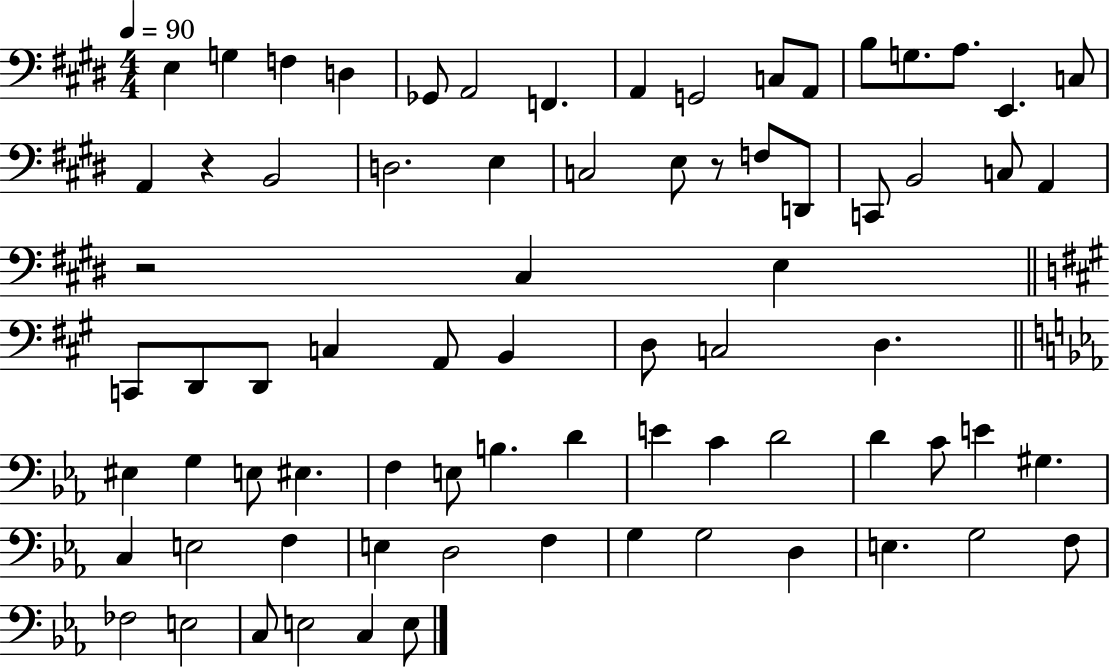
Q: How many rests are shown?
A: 3